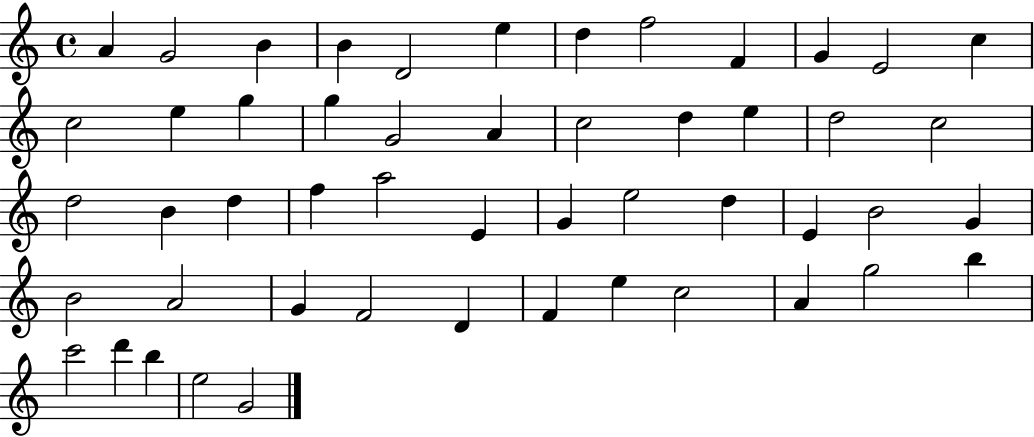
A4/q G4/h B4/q B4/q D4/h E5/q D5/q F5/h F4/q G4/q E4/h C5/q C5/h E5/q G5/q G5/q G4/h A4/q C5/h D5/q E5/q D5/h C5/h D5/h B4/q D5/q F5/q A5/h E4/q G4/q E5/h D5/q E4/q B4/h G4/q B4/h A4/h G4/q F4/h D4/q F4/q E5/q C5/h A4/q G5/h B5/q C6/h D6/q B5/q E5/h G4/h